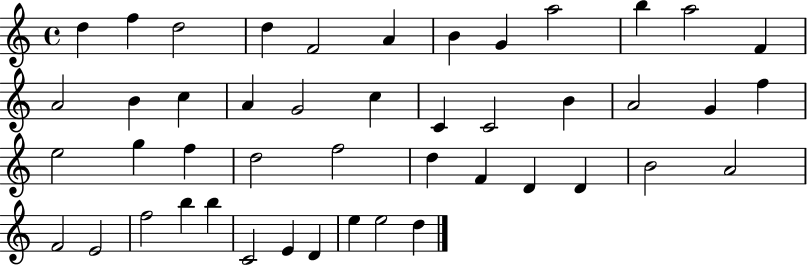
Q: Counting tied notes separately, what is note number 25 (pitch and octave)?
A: E5